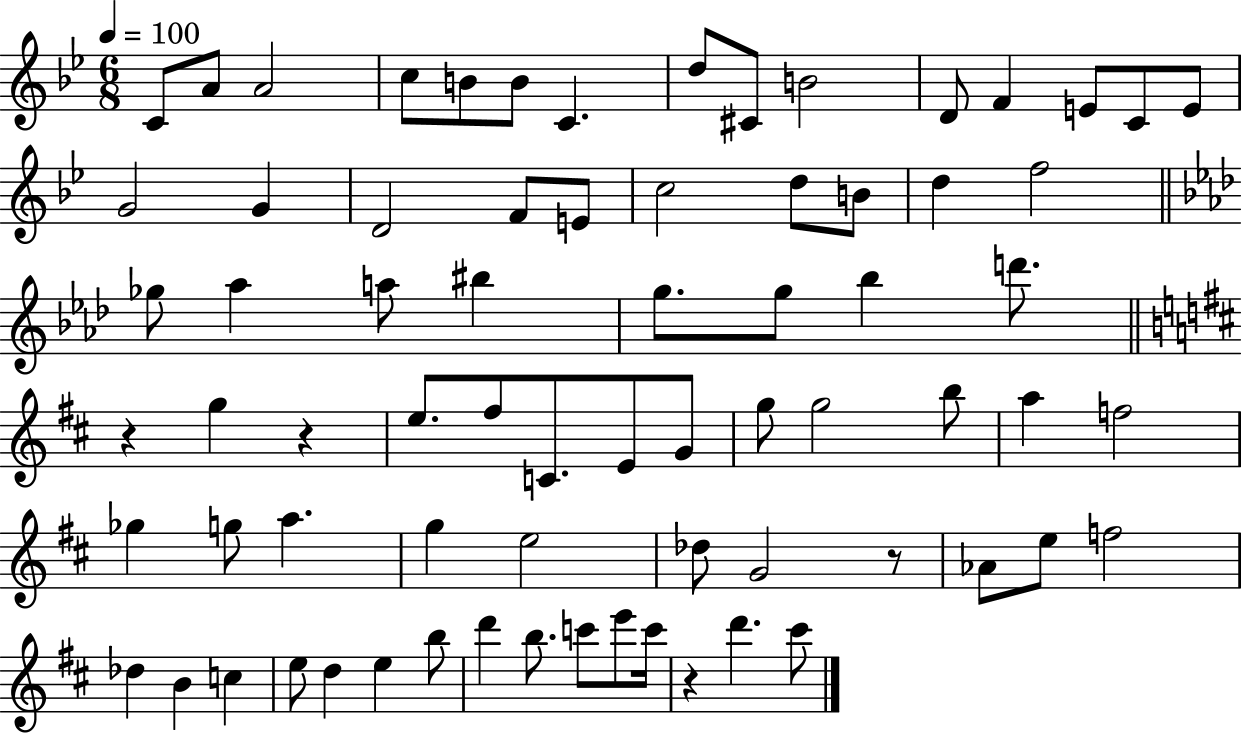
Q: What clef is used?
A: treble